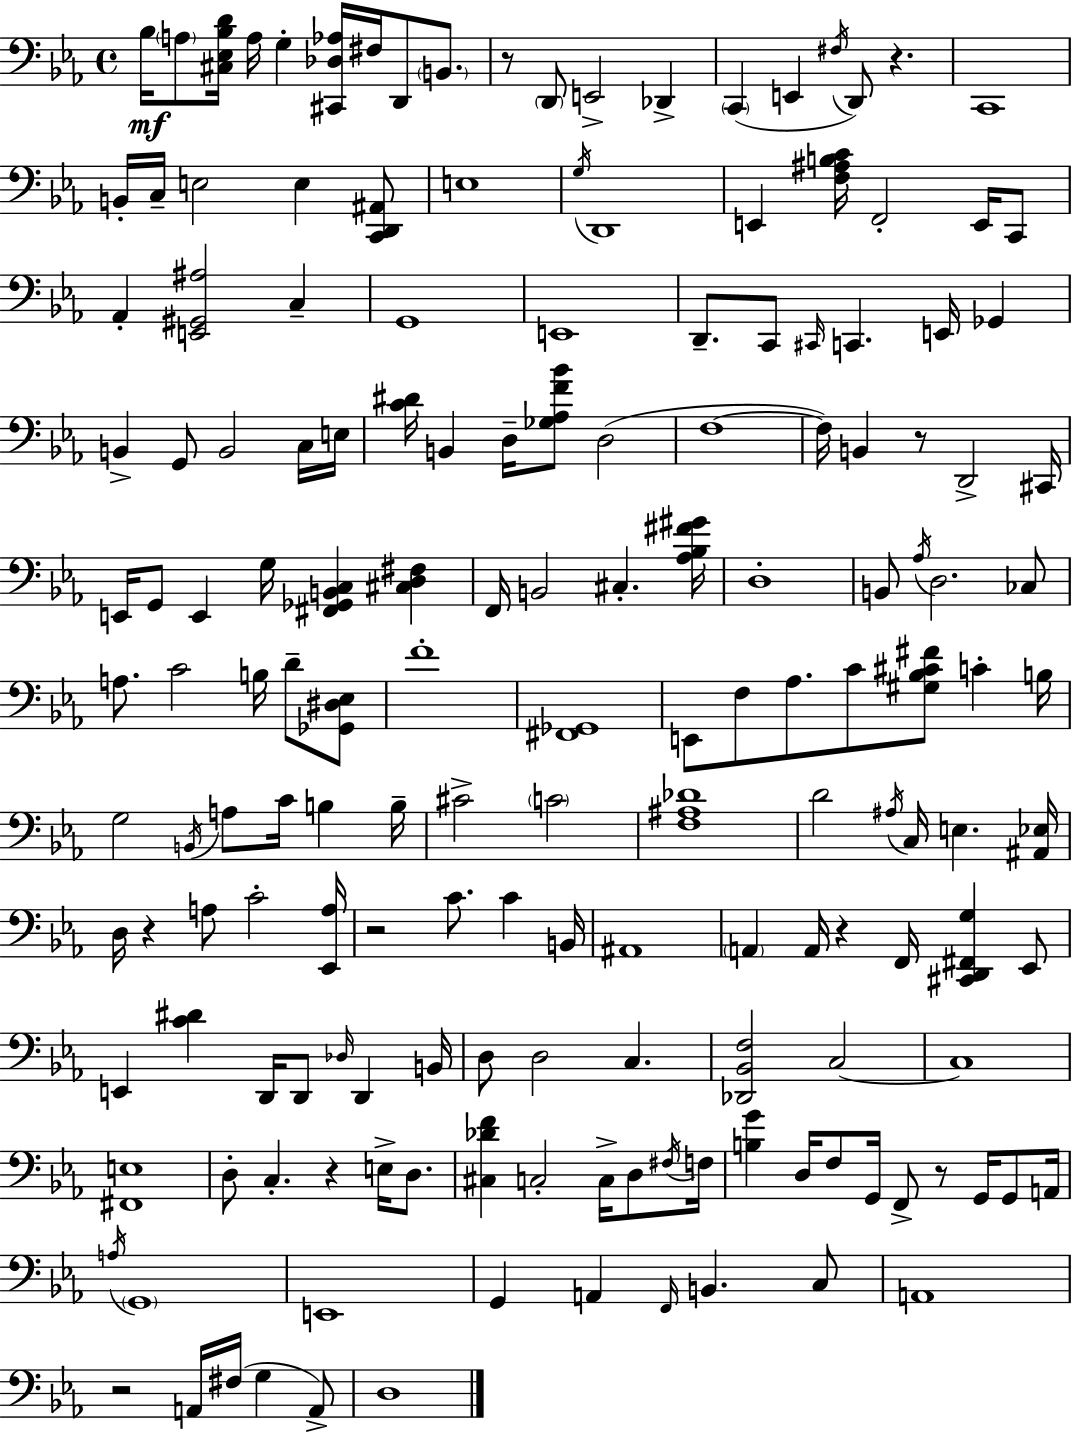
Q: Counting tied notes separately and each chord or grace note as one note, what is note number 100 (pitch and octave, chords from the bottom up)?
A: D3